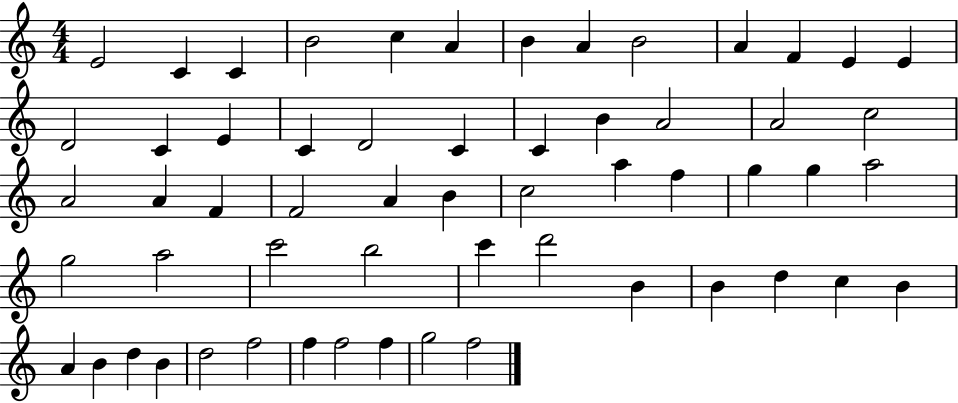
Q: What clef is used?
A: treble